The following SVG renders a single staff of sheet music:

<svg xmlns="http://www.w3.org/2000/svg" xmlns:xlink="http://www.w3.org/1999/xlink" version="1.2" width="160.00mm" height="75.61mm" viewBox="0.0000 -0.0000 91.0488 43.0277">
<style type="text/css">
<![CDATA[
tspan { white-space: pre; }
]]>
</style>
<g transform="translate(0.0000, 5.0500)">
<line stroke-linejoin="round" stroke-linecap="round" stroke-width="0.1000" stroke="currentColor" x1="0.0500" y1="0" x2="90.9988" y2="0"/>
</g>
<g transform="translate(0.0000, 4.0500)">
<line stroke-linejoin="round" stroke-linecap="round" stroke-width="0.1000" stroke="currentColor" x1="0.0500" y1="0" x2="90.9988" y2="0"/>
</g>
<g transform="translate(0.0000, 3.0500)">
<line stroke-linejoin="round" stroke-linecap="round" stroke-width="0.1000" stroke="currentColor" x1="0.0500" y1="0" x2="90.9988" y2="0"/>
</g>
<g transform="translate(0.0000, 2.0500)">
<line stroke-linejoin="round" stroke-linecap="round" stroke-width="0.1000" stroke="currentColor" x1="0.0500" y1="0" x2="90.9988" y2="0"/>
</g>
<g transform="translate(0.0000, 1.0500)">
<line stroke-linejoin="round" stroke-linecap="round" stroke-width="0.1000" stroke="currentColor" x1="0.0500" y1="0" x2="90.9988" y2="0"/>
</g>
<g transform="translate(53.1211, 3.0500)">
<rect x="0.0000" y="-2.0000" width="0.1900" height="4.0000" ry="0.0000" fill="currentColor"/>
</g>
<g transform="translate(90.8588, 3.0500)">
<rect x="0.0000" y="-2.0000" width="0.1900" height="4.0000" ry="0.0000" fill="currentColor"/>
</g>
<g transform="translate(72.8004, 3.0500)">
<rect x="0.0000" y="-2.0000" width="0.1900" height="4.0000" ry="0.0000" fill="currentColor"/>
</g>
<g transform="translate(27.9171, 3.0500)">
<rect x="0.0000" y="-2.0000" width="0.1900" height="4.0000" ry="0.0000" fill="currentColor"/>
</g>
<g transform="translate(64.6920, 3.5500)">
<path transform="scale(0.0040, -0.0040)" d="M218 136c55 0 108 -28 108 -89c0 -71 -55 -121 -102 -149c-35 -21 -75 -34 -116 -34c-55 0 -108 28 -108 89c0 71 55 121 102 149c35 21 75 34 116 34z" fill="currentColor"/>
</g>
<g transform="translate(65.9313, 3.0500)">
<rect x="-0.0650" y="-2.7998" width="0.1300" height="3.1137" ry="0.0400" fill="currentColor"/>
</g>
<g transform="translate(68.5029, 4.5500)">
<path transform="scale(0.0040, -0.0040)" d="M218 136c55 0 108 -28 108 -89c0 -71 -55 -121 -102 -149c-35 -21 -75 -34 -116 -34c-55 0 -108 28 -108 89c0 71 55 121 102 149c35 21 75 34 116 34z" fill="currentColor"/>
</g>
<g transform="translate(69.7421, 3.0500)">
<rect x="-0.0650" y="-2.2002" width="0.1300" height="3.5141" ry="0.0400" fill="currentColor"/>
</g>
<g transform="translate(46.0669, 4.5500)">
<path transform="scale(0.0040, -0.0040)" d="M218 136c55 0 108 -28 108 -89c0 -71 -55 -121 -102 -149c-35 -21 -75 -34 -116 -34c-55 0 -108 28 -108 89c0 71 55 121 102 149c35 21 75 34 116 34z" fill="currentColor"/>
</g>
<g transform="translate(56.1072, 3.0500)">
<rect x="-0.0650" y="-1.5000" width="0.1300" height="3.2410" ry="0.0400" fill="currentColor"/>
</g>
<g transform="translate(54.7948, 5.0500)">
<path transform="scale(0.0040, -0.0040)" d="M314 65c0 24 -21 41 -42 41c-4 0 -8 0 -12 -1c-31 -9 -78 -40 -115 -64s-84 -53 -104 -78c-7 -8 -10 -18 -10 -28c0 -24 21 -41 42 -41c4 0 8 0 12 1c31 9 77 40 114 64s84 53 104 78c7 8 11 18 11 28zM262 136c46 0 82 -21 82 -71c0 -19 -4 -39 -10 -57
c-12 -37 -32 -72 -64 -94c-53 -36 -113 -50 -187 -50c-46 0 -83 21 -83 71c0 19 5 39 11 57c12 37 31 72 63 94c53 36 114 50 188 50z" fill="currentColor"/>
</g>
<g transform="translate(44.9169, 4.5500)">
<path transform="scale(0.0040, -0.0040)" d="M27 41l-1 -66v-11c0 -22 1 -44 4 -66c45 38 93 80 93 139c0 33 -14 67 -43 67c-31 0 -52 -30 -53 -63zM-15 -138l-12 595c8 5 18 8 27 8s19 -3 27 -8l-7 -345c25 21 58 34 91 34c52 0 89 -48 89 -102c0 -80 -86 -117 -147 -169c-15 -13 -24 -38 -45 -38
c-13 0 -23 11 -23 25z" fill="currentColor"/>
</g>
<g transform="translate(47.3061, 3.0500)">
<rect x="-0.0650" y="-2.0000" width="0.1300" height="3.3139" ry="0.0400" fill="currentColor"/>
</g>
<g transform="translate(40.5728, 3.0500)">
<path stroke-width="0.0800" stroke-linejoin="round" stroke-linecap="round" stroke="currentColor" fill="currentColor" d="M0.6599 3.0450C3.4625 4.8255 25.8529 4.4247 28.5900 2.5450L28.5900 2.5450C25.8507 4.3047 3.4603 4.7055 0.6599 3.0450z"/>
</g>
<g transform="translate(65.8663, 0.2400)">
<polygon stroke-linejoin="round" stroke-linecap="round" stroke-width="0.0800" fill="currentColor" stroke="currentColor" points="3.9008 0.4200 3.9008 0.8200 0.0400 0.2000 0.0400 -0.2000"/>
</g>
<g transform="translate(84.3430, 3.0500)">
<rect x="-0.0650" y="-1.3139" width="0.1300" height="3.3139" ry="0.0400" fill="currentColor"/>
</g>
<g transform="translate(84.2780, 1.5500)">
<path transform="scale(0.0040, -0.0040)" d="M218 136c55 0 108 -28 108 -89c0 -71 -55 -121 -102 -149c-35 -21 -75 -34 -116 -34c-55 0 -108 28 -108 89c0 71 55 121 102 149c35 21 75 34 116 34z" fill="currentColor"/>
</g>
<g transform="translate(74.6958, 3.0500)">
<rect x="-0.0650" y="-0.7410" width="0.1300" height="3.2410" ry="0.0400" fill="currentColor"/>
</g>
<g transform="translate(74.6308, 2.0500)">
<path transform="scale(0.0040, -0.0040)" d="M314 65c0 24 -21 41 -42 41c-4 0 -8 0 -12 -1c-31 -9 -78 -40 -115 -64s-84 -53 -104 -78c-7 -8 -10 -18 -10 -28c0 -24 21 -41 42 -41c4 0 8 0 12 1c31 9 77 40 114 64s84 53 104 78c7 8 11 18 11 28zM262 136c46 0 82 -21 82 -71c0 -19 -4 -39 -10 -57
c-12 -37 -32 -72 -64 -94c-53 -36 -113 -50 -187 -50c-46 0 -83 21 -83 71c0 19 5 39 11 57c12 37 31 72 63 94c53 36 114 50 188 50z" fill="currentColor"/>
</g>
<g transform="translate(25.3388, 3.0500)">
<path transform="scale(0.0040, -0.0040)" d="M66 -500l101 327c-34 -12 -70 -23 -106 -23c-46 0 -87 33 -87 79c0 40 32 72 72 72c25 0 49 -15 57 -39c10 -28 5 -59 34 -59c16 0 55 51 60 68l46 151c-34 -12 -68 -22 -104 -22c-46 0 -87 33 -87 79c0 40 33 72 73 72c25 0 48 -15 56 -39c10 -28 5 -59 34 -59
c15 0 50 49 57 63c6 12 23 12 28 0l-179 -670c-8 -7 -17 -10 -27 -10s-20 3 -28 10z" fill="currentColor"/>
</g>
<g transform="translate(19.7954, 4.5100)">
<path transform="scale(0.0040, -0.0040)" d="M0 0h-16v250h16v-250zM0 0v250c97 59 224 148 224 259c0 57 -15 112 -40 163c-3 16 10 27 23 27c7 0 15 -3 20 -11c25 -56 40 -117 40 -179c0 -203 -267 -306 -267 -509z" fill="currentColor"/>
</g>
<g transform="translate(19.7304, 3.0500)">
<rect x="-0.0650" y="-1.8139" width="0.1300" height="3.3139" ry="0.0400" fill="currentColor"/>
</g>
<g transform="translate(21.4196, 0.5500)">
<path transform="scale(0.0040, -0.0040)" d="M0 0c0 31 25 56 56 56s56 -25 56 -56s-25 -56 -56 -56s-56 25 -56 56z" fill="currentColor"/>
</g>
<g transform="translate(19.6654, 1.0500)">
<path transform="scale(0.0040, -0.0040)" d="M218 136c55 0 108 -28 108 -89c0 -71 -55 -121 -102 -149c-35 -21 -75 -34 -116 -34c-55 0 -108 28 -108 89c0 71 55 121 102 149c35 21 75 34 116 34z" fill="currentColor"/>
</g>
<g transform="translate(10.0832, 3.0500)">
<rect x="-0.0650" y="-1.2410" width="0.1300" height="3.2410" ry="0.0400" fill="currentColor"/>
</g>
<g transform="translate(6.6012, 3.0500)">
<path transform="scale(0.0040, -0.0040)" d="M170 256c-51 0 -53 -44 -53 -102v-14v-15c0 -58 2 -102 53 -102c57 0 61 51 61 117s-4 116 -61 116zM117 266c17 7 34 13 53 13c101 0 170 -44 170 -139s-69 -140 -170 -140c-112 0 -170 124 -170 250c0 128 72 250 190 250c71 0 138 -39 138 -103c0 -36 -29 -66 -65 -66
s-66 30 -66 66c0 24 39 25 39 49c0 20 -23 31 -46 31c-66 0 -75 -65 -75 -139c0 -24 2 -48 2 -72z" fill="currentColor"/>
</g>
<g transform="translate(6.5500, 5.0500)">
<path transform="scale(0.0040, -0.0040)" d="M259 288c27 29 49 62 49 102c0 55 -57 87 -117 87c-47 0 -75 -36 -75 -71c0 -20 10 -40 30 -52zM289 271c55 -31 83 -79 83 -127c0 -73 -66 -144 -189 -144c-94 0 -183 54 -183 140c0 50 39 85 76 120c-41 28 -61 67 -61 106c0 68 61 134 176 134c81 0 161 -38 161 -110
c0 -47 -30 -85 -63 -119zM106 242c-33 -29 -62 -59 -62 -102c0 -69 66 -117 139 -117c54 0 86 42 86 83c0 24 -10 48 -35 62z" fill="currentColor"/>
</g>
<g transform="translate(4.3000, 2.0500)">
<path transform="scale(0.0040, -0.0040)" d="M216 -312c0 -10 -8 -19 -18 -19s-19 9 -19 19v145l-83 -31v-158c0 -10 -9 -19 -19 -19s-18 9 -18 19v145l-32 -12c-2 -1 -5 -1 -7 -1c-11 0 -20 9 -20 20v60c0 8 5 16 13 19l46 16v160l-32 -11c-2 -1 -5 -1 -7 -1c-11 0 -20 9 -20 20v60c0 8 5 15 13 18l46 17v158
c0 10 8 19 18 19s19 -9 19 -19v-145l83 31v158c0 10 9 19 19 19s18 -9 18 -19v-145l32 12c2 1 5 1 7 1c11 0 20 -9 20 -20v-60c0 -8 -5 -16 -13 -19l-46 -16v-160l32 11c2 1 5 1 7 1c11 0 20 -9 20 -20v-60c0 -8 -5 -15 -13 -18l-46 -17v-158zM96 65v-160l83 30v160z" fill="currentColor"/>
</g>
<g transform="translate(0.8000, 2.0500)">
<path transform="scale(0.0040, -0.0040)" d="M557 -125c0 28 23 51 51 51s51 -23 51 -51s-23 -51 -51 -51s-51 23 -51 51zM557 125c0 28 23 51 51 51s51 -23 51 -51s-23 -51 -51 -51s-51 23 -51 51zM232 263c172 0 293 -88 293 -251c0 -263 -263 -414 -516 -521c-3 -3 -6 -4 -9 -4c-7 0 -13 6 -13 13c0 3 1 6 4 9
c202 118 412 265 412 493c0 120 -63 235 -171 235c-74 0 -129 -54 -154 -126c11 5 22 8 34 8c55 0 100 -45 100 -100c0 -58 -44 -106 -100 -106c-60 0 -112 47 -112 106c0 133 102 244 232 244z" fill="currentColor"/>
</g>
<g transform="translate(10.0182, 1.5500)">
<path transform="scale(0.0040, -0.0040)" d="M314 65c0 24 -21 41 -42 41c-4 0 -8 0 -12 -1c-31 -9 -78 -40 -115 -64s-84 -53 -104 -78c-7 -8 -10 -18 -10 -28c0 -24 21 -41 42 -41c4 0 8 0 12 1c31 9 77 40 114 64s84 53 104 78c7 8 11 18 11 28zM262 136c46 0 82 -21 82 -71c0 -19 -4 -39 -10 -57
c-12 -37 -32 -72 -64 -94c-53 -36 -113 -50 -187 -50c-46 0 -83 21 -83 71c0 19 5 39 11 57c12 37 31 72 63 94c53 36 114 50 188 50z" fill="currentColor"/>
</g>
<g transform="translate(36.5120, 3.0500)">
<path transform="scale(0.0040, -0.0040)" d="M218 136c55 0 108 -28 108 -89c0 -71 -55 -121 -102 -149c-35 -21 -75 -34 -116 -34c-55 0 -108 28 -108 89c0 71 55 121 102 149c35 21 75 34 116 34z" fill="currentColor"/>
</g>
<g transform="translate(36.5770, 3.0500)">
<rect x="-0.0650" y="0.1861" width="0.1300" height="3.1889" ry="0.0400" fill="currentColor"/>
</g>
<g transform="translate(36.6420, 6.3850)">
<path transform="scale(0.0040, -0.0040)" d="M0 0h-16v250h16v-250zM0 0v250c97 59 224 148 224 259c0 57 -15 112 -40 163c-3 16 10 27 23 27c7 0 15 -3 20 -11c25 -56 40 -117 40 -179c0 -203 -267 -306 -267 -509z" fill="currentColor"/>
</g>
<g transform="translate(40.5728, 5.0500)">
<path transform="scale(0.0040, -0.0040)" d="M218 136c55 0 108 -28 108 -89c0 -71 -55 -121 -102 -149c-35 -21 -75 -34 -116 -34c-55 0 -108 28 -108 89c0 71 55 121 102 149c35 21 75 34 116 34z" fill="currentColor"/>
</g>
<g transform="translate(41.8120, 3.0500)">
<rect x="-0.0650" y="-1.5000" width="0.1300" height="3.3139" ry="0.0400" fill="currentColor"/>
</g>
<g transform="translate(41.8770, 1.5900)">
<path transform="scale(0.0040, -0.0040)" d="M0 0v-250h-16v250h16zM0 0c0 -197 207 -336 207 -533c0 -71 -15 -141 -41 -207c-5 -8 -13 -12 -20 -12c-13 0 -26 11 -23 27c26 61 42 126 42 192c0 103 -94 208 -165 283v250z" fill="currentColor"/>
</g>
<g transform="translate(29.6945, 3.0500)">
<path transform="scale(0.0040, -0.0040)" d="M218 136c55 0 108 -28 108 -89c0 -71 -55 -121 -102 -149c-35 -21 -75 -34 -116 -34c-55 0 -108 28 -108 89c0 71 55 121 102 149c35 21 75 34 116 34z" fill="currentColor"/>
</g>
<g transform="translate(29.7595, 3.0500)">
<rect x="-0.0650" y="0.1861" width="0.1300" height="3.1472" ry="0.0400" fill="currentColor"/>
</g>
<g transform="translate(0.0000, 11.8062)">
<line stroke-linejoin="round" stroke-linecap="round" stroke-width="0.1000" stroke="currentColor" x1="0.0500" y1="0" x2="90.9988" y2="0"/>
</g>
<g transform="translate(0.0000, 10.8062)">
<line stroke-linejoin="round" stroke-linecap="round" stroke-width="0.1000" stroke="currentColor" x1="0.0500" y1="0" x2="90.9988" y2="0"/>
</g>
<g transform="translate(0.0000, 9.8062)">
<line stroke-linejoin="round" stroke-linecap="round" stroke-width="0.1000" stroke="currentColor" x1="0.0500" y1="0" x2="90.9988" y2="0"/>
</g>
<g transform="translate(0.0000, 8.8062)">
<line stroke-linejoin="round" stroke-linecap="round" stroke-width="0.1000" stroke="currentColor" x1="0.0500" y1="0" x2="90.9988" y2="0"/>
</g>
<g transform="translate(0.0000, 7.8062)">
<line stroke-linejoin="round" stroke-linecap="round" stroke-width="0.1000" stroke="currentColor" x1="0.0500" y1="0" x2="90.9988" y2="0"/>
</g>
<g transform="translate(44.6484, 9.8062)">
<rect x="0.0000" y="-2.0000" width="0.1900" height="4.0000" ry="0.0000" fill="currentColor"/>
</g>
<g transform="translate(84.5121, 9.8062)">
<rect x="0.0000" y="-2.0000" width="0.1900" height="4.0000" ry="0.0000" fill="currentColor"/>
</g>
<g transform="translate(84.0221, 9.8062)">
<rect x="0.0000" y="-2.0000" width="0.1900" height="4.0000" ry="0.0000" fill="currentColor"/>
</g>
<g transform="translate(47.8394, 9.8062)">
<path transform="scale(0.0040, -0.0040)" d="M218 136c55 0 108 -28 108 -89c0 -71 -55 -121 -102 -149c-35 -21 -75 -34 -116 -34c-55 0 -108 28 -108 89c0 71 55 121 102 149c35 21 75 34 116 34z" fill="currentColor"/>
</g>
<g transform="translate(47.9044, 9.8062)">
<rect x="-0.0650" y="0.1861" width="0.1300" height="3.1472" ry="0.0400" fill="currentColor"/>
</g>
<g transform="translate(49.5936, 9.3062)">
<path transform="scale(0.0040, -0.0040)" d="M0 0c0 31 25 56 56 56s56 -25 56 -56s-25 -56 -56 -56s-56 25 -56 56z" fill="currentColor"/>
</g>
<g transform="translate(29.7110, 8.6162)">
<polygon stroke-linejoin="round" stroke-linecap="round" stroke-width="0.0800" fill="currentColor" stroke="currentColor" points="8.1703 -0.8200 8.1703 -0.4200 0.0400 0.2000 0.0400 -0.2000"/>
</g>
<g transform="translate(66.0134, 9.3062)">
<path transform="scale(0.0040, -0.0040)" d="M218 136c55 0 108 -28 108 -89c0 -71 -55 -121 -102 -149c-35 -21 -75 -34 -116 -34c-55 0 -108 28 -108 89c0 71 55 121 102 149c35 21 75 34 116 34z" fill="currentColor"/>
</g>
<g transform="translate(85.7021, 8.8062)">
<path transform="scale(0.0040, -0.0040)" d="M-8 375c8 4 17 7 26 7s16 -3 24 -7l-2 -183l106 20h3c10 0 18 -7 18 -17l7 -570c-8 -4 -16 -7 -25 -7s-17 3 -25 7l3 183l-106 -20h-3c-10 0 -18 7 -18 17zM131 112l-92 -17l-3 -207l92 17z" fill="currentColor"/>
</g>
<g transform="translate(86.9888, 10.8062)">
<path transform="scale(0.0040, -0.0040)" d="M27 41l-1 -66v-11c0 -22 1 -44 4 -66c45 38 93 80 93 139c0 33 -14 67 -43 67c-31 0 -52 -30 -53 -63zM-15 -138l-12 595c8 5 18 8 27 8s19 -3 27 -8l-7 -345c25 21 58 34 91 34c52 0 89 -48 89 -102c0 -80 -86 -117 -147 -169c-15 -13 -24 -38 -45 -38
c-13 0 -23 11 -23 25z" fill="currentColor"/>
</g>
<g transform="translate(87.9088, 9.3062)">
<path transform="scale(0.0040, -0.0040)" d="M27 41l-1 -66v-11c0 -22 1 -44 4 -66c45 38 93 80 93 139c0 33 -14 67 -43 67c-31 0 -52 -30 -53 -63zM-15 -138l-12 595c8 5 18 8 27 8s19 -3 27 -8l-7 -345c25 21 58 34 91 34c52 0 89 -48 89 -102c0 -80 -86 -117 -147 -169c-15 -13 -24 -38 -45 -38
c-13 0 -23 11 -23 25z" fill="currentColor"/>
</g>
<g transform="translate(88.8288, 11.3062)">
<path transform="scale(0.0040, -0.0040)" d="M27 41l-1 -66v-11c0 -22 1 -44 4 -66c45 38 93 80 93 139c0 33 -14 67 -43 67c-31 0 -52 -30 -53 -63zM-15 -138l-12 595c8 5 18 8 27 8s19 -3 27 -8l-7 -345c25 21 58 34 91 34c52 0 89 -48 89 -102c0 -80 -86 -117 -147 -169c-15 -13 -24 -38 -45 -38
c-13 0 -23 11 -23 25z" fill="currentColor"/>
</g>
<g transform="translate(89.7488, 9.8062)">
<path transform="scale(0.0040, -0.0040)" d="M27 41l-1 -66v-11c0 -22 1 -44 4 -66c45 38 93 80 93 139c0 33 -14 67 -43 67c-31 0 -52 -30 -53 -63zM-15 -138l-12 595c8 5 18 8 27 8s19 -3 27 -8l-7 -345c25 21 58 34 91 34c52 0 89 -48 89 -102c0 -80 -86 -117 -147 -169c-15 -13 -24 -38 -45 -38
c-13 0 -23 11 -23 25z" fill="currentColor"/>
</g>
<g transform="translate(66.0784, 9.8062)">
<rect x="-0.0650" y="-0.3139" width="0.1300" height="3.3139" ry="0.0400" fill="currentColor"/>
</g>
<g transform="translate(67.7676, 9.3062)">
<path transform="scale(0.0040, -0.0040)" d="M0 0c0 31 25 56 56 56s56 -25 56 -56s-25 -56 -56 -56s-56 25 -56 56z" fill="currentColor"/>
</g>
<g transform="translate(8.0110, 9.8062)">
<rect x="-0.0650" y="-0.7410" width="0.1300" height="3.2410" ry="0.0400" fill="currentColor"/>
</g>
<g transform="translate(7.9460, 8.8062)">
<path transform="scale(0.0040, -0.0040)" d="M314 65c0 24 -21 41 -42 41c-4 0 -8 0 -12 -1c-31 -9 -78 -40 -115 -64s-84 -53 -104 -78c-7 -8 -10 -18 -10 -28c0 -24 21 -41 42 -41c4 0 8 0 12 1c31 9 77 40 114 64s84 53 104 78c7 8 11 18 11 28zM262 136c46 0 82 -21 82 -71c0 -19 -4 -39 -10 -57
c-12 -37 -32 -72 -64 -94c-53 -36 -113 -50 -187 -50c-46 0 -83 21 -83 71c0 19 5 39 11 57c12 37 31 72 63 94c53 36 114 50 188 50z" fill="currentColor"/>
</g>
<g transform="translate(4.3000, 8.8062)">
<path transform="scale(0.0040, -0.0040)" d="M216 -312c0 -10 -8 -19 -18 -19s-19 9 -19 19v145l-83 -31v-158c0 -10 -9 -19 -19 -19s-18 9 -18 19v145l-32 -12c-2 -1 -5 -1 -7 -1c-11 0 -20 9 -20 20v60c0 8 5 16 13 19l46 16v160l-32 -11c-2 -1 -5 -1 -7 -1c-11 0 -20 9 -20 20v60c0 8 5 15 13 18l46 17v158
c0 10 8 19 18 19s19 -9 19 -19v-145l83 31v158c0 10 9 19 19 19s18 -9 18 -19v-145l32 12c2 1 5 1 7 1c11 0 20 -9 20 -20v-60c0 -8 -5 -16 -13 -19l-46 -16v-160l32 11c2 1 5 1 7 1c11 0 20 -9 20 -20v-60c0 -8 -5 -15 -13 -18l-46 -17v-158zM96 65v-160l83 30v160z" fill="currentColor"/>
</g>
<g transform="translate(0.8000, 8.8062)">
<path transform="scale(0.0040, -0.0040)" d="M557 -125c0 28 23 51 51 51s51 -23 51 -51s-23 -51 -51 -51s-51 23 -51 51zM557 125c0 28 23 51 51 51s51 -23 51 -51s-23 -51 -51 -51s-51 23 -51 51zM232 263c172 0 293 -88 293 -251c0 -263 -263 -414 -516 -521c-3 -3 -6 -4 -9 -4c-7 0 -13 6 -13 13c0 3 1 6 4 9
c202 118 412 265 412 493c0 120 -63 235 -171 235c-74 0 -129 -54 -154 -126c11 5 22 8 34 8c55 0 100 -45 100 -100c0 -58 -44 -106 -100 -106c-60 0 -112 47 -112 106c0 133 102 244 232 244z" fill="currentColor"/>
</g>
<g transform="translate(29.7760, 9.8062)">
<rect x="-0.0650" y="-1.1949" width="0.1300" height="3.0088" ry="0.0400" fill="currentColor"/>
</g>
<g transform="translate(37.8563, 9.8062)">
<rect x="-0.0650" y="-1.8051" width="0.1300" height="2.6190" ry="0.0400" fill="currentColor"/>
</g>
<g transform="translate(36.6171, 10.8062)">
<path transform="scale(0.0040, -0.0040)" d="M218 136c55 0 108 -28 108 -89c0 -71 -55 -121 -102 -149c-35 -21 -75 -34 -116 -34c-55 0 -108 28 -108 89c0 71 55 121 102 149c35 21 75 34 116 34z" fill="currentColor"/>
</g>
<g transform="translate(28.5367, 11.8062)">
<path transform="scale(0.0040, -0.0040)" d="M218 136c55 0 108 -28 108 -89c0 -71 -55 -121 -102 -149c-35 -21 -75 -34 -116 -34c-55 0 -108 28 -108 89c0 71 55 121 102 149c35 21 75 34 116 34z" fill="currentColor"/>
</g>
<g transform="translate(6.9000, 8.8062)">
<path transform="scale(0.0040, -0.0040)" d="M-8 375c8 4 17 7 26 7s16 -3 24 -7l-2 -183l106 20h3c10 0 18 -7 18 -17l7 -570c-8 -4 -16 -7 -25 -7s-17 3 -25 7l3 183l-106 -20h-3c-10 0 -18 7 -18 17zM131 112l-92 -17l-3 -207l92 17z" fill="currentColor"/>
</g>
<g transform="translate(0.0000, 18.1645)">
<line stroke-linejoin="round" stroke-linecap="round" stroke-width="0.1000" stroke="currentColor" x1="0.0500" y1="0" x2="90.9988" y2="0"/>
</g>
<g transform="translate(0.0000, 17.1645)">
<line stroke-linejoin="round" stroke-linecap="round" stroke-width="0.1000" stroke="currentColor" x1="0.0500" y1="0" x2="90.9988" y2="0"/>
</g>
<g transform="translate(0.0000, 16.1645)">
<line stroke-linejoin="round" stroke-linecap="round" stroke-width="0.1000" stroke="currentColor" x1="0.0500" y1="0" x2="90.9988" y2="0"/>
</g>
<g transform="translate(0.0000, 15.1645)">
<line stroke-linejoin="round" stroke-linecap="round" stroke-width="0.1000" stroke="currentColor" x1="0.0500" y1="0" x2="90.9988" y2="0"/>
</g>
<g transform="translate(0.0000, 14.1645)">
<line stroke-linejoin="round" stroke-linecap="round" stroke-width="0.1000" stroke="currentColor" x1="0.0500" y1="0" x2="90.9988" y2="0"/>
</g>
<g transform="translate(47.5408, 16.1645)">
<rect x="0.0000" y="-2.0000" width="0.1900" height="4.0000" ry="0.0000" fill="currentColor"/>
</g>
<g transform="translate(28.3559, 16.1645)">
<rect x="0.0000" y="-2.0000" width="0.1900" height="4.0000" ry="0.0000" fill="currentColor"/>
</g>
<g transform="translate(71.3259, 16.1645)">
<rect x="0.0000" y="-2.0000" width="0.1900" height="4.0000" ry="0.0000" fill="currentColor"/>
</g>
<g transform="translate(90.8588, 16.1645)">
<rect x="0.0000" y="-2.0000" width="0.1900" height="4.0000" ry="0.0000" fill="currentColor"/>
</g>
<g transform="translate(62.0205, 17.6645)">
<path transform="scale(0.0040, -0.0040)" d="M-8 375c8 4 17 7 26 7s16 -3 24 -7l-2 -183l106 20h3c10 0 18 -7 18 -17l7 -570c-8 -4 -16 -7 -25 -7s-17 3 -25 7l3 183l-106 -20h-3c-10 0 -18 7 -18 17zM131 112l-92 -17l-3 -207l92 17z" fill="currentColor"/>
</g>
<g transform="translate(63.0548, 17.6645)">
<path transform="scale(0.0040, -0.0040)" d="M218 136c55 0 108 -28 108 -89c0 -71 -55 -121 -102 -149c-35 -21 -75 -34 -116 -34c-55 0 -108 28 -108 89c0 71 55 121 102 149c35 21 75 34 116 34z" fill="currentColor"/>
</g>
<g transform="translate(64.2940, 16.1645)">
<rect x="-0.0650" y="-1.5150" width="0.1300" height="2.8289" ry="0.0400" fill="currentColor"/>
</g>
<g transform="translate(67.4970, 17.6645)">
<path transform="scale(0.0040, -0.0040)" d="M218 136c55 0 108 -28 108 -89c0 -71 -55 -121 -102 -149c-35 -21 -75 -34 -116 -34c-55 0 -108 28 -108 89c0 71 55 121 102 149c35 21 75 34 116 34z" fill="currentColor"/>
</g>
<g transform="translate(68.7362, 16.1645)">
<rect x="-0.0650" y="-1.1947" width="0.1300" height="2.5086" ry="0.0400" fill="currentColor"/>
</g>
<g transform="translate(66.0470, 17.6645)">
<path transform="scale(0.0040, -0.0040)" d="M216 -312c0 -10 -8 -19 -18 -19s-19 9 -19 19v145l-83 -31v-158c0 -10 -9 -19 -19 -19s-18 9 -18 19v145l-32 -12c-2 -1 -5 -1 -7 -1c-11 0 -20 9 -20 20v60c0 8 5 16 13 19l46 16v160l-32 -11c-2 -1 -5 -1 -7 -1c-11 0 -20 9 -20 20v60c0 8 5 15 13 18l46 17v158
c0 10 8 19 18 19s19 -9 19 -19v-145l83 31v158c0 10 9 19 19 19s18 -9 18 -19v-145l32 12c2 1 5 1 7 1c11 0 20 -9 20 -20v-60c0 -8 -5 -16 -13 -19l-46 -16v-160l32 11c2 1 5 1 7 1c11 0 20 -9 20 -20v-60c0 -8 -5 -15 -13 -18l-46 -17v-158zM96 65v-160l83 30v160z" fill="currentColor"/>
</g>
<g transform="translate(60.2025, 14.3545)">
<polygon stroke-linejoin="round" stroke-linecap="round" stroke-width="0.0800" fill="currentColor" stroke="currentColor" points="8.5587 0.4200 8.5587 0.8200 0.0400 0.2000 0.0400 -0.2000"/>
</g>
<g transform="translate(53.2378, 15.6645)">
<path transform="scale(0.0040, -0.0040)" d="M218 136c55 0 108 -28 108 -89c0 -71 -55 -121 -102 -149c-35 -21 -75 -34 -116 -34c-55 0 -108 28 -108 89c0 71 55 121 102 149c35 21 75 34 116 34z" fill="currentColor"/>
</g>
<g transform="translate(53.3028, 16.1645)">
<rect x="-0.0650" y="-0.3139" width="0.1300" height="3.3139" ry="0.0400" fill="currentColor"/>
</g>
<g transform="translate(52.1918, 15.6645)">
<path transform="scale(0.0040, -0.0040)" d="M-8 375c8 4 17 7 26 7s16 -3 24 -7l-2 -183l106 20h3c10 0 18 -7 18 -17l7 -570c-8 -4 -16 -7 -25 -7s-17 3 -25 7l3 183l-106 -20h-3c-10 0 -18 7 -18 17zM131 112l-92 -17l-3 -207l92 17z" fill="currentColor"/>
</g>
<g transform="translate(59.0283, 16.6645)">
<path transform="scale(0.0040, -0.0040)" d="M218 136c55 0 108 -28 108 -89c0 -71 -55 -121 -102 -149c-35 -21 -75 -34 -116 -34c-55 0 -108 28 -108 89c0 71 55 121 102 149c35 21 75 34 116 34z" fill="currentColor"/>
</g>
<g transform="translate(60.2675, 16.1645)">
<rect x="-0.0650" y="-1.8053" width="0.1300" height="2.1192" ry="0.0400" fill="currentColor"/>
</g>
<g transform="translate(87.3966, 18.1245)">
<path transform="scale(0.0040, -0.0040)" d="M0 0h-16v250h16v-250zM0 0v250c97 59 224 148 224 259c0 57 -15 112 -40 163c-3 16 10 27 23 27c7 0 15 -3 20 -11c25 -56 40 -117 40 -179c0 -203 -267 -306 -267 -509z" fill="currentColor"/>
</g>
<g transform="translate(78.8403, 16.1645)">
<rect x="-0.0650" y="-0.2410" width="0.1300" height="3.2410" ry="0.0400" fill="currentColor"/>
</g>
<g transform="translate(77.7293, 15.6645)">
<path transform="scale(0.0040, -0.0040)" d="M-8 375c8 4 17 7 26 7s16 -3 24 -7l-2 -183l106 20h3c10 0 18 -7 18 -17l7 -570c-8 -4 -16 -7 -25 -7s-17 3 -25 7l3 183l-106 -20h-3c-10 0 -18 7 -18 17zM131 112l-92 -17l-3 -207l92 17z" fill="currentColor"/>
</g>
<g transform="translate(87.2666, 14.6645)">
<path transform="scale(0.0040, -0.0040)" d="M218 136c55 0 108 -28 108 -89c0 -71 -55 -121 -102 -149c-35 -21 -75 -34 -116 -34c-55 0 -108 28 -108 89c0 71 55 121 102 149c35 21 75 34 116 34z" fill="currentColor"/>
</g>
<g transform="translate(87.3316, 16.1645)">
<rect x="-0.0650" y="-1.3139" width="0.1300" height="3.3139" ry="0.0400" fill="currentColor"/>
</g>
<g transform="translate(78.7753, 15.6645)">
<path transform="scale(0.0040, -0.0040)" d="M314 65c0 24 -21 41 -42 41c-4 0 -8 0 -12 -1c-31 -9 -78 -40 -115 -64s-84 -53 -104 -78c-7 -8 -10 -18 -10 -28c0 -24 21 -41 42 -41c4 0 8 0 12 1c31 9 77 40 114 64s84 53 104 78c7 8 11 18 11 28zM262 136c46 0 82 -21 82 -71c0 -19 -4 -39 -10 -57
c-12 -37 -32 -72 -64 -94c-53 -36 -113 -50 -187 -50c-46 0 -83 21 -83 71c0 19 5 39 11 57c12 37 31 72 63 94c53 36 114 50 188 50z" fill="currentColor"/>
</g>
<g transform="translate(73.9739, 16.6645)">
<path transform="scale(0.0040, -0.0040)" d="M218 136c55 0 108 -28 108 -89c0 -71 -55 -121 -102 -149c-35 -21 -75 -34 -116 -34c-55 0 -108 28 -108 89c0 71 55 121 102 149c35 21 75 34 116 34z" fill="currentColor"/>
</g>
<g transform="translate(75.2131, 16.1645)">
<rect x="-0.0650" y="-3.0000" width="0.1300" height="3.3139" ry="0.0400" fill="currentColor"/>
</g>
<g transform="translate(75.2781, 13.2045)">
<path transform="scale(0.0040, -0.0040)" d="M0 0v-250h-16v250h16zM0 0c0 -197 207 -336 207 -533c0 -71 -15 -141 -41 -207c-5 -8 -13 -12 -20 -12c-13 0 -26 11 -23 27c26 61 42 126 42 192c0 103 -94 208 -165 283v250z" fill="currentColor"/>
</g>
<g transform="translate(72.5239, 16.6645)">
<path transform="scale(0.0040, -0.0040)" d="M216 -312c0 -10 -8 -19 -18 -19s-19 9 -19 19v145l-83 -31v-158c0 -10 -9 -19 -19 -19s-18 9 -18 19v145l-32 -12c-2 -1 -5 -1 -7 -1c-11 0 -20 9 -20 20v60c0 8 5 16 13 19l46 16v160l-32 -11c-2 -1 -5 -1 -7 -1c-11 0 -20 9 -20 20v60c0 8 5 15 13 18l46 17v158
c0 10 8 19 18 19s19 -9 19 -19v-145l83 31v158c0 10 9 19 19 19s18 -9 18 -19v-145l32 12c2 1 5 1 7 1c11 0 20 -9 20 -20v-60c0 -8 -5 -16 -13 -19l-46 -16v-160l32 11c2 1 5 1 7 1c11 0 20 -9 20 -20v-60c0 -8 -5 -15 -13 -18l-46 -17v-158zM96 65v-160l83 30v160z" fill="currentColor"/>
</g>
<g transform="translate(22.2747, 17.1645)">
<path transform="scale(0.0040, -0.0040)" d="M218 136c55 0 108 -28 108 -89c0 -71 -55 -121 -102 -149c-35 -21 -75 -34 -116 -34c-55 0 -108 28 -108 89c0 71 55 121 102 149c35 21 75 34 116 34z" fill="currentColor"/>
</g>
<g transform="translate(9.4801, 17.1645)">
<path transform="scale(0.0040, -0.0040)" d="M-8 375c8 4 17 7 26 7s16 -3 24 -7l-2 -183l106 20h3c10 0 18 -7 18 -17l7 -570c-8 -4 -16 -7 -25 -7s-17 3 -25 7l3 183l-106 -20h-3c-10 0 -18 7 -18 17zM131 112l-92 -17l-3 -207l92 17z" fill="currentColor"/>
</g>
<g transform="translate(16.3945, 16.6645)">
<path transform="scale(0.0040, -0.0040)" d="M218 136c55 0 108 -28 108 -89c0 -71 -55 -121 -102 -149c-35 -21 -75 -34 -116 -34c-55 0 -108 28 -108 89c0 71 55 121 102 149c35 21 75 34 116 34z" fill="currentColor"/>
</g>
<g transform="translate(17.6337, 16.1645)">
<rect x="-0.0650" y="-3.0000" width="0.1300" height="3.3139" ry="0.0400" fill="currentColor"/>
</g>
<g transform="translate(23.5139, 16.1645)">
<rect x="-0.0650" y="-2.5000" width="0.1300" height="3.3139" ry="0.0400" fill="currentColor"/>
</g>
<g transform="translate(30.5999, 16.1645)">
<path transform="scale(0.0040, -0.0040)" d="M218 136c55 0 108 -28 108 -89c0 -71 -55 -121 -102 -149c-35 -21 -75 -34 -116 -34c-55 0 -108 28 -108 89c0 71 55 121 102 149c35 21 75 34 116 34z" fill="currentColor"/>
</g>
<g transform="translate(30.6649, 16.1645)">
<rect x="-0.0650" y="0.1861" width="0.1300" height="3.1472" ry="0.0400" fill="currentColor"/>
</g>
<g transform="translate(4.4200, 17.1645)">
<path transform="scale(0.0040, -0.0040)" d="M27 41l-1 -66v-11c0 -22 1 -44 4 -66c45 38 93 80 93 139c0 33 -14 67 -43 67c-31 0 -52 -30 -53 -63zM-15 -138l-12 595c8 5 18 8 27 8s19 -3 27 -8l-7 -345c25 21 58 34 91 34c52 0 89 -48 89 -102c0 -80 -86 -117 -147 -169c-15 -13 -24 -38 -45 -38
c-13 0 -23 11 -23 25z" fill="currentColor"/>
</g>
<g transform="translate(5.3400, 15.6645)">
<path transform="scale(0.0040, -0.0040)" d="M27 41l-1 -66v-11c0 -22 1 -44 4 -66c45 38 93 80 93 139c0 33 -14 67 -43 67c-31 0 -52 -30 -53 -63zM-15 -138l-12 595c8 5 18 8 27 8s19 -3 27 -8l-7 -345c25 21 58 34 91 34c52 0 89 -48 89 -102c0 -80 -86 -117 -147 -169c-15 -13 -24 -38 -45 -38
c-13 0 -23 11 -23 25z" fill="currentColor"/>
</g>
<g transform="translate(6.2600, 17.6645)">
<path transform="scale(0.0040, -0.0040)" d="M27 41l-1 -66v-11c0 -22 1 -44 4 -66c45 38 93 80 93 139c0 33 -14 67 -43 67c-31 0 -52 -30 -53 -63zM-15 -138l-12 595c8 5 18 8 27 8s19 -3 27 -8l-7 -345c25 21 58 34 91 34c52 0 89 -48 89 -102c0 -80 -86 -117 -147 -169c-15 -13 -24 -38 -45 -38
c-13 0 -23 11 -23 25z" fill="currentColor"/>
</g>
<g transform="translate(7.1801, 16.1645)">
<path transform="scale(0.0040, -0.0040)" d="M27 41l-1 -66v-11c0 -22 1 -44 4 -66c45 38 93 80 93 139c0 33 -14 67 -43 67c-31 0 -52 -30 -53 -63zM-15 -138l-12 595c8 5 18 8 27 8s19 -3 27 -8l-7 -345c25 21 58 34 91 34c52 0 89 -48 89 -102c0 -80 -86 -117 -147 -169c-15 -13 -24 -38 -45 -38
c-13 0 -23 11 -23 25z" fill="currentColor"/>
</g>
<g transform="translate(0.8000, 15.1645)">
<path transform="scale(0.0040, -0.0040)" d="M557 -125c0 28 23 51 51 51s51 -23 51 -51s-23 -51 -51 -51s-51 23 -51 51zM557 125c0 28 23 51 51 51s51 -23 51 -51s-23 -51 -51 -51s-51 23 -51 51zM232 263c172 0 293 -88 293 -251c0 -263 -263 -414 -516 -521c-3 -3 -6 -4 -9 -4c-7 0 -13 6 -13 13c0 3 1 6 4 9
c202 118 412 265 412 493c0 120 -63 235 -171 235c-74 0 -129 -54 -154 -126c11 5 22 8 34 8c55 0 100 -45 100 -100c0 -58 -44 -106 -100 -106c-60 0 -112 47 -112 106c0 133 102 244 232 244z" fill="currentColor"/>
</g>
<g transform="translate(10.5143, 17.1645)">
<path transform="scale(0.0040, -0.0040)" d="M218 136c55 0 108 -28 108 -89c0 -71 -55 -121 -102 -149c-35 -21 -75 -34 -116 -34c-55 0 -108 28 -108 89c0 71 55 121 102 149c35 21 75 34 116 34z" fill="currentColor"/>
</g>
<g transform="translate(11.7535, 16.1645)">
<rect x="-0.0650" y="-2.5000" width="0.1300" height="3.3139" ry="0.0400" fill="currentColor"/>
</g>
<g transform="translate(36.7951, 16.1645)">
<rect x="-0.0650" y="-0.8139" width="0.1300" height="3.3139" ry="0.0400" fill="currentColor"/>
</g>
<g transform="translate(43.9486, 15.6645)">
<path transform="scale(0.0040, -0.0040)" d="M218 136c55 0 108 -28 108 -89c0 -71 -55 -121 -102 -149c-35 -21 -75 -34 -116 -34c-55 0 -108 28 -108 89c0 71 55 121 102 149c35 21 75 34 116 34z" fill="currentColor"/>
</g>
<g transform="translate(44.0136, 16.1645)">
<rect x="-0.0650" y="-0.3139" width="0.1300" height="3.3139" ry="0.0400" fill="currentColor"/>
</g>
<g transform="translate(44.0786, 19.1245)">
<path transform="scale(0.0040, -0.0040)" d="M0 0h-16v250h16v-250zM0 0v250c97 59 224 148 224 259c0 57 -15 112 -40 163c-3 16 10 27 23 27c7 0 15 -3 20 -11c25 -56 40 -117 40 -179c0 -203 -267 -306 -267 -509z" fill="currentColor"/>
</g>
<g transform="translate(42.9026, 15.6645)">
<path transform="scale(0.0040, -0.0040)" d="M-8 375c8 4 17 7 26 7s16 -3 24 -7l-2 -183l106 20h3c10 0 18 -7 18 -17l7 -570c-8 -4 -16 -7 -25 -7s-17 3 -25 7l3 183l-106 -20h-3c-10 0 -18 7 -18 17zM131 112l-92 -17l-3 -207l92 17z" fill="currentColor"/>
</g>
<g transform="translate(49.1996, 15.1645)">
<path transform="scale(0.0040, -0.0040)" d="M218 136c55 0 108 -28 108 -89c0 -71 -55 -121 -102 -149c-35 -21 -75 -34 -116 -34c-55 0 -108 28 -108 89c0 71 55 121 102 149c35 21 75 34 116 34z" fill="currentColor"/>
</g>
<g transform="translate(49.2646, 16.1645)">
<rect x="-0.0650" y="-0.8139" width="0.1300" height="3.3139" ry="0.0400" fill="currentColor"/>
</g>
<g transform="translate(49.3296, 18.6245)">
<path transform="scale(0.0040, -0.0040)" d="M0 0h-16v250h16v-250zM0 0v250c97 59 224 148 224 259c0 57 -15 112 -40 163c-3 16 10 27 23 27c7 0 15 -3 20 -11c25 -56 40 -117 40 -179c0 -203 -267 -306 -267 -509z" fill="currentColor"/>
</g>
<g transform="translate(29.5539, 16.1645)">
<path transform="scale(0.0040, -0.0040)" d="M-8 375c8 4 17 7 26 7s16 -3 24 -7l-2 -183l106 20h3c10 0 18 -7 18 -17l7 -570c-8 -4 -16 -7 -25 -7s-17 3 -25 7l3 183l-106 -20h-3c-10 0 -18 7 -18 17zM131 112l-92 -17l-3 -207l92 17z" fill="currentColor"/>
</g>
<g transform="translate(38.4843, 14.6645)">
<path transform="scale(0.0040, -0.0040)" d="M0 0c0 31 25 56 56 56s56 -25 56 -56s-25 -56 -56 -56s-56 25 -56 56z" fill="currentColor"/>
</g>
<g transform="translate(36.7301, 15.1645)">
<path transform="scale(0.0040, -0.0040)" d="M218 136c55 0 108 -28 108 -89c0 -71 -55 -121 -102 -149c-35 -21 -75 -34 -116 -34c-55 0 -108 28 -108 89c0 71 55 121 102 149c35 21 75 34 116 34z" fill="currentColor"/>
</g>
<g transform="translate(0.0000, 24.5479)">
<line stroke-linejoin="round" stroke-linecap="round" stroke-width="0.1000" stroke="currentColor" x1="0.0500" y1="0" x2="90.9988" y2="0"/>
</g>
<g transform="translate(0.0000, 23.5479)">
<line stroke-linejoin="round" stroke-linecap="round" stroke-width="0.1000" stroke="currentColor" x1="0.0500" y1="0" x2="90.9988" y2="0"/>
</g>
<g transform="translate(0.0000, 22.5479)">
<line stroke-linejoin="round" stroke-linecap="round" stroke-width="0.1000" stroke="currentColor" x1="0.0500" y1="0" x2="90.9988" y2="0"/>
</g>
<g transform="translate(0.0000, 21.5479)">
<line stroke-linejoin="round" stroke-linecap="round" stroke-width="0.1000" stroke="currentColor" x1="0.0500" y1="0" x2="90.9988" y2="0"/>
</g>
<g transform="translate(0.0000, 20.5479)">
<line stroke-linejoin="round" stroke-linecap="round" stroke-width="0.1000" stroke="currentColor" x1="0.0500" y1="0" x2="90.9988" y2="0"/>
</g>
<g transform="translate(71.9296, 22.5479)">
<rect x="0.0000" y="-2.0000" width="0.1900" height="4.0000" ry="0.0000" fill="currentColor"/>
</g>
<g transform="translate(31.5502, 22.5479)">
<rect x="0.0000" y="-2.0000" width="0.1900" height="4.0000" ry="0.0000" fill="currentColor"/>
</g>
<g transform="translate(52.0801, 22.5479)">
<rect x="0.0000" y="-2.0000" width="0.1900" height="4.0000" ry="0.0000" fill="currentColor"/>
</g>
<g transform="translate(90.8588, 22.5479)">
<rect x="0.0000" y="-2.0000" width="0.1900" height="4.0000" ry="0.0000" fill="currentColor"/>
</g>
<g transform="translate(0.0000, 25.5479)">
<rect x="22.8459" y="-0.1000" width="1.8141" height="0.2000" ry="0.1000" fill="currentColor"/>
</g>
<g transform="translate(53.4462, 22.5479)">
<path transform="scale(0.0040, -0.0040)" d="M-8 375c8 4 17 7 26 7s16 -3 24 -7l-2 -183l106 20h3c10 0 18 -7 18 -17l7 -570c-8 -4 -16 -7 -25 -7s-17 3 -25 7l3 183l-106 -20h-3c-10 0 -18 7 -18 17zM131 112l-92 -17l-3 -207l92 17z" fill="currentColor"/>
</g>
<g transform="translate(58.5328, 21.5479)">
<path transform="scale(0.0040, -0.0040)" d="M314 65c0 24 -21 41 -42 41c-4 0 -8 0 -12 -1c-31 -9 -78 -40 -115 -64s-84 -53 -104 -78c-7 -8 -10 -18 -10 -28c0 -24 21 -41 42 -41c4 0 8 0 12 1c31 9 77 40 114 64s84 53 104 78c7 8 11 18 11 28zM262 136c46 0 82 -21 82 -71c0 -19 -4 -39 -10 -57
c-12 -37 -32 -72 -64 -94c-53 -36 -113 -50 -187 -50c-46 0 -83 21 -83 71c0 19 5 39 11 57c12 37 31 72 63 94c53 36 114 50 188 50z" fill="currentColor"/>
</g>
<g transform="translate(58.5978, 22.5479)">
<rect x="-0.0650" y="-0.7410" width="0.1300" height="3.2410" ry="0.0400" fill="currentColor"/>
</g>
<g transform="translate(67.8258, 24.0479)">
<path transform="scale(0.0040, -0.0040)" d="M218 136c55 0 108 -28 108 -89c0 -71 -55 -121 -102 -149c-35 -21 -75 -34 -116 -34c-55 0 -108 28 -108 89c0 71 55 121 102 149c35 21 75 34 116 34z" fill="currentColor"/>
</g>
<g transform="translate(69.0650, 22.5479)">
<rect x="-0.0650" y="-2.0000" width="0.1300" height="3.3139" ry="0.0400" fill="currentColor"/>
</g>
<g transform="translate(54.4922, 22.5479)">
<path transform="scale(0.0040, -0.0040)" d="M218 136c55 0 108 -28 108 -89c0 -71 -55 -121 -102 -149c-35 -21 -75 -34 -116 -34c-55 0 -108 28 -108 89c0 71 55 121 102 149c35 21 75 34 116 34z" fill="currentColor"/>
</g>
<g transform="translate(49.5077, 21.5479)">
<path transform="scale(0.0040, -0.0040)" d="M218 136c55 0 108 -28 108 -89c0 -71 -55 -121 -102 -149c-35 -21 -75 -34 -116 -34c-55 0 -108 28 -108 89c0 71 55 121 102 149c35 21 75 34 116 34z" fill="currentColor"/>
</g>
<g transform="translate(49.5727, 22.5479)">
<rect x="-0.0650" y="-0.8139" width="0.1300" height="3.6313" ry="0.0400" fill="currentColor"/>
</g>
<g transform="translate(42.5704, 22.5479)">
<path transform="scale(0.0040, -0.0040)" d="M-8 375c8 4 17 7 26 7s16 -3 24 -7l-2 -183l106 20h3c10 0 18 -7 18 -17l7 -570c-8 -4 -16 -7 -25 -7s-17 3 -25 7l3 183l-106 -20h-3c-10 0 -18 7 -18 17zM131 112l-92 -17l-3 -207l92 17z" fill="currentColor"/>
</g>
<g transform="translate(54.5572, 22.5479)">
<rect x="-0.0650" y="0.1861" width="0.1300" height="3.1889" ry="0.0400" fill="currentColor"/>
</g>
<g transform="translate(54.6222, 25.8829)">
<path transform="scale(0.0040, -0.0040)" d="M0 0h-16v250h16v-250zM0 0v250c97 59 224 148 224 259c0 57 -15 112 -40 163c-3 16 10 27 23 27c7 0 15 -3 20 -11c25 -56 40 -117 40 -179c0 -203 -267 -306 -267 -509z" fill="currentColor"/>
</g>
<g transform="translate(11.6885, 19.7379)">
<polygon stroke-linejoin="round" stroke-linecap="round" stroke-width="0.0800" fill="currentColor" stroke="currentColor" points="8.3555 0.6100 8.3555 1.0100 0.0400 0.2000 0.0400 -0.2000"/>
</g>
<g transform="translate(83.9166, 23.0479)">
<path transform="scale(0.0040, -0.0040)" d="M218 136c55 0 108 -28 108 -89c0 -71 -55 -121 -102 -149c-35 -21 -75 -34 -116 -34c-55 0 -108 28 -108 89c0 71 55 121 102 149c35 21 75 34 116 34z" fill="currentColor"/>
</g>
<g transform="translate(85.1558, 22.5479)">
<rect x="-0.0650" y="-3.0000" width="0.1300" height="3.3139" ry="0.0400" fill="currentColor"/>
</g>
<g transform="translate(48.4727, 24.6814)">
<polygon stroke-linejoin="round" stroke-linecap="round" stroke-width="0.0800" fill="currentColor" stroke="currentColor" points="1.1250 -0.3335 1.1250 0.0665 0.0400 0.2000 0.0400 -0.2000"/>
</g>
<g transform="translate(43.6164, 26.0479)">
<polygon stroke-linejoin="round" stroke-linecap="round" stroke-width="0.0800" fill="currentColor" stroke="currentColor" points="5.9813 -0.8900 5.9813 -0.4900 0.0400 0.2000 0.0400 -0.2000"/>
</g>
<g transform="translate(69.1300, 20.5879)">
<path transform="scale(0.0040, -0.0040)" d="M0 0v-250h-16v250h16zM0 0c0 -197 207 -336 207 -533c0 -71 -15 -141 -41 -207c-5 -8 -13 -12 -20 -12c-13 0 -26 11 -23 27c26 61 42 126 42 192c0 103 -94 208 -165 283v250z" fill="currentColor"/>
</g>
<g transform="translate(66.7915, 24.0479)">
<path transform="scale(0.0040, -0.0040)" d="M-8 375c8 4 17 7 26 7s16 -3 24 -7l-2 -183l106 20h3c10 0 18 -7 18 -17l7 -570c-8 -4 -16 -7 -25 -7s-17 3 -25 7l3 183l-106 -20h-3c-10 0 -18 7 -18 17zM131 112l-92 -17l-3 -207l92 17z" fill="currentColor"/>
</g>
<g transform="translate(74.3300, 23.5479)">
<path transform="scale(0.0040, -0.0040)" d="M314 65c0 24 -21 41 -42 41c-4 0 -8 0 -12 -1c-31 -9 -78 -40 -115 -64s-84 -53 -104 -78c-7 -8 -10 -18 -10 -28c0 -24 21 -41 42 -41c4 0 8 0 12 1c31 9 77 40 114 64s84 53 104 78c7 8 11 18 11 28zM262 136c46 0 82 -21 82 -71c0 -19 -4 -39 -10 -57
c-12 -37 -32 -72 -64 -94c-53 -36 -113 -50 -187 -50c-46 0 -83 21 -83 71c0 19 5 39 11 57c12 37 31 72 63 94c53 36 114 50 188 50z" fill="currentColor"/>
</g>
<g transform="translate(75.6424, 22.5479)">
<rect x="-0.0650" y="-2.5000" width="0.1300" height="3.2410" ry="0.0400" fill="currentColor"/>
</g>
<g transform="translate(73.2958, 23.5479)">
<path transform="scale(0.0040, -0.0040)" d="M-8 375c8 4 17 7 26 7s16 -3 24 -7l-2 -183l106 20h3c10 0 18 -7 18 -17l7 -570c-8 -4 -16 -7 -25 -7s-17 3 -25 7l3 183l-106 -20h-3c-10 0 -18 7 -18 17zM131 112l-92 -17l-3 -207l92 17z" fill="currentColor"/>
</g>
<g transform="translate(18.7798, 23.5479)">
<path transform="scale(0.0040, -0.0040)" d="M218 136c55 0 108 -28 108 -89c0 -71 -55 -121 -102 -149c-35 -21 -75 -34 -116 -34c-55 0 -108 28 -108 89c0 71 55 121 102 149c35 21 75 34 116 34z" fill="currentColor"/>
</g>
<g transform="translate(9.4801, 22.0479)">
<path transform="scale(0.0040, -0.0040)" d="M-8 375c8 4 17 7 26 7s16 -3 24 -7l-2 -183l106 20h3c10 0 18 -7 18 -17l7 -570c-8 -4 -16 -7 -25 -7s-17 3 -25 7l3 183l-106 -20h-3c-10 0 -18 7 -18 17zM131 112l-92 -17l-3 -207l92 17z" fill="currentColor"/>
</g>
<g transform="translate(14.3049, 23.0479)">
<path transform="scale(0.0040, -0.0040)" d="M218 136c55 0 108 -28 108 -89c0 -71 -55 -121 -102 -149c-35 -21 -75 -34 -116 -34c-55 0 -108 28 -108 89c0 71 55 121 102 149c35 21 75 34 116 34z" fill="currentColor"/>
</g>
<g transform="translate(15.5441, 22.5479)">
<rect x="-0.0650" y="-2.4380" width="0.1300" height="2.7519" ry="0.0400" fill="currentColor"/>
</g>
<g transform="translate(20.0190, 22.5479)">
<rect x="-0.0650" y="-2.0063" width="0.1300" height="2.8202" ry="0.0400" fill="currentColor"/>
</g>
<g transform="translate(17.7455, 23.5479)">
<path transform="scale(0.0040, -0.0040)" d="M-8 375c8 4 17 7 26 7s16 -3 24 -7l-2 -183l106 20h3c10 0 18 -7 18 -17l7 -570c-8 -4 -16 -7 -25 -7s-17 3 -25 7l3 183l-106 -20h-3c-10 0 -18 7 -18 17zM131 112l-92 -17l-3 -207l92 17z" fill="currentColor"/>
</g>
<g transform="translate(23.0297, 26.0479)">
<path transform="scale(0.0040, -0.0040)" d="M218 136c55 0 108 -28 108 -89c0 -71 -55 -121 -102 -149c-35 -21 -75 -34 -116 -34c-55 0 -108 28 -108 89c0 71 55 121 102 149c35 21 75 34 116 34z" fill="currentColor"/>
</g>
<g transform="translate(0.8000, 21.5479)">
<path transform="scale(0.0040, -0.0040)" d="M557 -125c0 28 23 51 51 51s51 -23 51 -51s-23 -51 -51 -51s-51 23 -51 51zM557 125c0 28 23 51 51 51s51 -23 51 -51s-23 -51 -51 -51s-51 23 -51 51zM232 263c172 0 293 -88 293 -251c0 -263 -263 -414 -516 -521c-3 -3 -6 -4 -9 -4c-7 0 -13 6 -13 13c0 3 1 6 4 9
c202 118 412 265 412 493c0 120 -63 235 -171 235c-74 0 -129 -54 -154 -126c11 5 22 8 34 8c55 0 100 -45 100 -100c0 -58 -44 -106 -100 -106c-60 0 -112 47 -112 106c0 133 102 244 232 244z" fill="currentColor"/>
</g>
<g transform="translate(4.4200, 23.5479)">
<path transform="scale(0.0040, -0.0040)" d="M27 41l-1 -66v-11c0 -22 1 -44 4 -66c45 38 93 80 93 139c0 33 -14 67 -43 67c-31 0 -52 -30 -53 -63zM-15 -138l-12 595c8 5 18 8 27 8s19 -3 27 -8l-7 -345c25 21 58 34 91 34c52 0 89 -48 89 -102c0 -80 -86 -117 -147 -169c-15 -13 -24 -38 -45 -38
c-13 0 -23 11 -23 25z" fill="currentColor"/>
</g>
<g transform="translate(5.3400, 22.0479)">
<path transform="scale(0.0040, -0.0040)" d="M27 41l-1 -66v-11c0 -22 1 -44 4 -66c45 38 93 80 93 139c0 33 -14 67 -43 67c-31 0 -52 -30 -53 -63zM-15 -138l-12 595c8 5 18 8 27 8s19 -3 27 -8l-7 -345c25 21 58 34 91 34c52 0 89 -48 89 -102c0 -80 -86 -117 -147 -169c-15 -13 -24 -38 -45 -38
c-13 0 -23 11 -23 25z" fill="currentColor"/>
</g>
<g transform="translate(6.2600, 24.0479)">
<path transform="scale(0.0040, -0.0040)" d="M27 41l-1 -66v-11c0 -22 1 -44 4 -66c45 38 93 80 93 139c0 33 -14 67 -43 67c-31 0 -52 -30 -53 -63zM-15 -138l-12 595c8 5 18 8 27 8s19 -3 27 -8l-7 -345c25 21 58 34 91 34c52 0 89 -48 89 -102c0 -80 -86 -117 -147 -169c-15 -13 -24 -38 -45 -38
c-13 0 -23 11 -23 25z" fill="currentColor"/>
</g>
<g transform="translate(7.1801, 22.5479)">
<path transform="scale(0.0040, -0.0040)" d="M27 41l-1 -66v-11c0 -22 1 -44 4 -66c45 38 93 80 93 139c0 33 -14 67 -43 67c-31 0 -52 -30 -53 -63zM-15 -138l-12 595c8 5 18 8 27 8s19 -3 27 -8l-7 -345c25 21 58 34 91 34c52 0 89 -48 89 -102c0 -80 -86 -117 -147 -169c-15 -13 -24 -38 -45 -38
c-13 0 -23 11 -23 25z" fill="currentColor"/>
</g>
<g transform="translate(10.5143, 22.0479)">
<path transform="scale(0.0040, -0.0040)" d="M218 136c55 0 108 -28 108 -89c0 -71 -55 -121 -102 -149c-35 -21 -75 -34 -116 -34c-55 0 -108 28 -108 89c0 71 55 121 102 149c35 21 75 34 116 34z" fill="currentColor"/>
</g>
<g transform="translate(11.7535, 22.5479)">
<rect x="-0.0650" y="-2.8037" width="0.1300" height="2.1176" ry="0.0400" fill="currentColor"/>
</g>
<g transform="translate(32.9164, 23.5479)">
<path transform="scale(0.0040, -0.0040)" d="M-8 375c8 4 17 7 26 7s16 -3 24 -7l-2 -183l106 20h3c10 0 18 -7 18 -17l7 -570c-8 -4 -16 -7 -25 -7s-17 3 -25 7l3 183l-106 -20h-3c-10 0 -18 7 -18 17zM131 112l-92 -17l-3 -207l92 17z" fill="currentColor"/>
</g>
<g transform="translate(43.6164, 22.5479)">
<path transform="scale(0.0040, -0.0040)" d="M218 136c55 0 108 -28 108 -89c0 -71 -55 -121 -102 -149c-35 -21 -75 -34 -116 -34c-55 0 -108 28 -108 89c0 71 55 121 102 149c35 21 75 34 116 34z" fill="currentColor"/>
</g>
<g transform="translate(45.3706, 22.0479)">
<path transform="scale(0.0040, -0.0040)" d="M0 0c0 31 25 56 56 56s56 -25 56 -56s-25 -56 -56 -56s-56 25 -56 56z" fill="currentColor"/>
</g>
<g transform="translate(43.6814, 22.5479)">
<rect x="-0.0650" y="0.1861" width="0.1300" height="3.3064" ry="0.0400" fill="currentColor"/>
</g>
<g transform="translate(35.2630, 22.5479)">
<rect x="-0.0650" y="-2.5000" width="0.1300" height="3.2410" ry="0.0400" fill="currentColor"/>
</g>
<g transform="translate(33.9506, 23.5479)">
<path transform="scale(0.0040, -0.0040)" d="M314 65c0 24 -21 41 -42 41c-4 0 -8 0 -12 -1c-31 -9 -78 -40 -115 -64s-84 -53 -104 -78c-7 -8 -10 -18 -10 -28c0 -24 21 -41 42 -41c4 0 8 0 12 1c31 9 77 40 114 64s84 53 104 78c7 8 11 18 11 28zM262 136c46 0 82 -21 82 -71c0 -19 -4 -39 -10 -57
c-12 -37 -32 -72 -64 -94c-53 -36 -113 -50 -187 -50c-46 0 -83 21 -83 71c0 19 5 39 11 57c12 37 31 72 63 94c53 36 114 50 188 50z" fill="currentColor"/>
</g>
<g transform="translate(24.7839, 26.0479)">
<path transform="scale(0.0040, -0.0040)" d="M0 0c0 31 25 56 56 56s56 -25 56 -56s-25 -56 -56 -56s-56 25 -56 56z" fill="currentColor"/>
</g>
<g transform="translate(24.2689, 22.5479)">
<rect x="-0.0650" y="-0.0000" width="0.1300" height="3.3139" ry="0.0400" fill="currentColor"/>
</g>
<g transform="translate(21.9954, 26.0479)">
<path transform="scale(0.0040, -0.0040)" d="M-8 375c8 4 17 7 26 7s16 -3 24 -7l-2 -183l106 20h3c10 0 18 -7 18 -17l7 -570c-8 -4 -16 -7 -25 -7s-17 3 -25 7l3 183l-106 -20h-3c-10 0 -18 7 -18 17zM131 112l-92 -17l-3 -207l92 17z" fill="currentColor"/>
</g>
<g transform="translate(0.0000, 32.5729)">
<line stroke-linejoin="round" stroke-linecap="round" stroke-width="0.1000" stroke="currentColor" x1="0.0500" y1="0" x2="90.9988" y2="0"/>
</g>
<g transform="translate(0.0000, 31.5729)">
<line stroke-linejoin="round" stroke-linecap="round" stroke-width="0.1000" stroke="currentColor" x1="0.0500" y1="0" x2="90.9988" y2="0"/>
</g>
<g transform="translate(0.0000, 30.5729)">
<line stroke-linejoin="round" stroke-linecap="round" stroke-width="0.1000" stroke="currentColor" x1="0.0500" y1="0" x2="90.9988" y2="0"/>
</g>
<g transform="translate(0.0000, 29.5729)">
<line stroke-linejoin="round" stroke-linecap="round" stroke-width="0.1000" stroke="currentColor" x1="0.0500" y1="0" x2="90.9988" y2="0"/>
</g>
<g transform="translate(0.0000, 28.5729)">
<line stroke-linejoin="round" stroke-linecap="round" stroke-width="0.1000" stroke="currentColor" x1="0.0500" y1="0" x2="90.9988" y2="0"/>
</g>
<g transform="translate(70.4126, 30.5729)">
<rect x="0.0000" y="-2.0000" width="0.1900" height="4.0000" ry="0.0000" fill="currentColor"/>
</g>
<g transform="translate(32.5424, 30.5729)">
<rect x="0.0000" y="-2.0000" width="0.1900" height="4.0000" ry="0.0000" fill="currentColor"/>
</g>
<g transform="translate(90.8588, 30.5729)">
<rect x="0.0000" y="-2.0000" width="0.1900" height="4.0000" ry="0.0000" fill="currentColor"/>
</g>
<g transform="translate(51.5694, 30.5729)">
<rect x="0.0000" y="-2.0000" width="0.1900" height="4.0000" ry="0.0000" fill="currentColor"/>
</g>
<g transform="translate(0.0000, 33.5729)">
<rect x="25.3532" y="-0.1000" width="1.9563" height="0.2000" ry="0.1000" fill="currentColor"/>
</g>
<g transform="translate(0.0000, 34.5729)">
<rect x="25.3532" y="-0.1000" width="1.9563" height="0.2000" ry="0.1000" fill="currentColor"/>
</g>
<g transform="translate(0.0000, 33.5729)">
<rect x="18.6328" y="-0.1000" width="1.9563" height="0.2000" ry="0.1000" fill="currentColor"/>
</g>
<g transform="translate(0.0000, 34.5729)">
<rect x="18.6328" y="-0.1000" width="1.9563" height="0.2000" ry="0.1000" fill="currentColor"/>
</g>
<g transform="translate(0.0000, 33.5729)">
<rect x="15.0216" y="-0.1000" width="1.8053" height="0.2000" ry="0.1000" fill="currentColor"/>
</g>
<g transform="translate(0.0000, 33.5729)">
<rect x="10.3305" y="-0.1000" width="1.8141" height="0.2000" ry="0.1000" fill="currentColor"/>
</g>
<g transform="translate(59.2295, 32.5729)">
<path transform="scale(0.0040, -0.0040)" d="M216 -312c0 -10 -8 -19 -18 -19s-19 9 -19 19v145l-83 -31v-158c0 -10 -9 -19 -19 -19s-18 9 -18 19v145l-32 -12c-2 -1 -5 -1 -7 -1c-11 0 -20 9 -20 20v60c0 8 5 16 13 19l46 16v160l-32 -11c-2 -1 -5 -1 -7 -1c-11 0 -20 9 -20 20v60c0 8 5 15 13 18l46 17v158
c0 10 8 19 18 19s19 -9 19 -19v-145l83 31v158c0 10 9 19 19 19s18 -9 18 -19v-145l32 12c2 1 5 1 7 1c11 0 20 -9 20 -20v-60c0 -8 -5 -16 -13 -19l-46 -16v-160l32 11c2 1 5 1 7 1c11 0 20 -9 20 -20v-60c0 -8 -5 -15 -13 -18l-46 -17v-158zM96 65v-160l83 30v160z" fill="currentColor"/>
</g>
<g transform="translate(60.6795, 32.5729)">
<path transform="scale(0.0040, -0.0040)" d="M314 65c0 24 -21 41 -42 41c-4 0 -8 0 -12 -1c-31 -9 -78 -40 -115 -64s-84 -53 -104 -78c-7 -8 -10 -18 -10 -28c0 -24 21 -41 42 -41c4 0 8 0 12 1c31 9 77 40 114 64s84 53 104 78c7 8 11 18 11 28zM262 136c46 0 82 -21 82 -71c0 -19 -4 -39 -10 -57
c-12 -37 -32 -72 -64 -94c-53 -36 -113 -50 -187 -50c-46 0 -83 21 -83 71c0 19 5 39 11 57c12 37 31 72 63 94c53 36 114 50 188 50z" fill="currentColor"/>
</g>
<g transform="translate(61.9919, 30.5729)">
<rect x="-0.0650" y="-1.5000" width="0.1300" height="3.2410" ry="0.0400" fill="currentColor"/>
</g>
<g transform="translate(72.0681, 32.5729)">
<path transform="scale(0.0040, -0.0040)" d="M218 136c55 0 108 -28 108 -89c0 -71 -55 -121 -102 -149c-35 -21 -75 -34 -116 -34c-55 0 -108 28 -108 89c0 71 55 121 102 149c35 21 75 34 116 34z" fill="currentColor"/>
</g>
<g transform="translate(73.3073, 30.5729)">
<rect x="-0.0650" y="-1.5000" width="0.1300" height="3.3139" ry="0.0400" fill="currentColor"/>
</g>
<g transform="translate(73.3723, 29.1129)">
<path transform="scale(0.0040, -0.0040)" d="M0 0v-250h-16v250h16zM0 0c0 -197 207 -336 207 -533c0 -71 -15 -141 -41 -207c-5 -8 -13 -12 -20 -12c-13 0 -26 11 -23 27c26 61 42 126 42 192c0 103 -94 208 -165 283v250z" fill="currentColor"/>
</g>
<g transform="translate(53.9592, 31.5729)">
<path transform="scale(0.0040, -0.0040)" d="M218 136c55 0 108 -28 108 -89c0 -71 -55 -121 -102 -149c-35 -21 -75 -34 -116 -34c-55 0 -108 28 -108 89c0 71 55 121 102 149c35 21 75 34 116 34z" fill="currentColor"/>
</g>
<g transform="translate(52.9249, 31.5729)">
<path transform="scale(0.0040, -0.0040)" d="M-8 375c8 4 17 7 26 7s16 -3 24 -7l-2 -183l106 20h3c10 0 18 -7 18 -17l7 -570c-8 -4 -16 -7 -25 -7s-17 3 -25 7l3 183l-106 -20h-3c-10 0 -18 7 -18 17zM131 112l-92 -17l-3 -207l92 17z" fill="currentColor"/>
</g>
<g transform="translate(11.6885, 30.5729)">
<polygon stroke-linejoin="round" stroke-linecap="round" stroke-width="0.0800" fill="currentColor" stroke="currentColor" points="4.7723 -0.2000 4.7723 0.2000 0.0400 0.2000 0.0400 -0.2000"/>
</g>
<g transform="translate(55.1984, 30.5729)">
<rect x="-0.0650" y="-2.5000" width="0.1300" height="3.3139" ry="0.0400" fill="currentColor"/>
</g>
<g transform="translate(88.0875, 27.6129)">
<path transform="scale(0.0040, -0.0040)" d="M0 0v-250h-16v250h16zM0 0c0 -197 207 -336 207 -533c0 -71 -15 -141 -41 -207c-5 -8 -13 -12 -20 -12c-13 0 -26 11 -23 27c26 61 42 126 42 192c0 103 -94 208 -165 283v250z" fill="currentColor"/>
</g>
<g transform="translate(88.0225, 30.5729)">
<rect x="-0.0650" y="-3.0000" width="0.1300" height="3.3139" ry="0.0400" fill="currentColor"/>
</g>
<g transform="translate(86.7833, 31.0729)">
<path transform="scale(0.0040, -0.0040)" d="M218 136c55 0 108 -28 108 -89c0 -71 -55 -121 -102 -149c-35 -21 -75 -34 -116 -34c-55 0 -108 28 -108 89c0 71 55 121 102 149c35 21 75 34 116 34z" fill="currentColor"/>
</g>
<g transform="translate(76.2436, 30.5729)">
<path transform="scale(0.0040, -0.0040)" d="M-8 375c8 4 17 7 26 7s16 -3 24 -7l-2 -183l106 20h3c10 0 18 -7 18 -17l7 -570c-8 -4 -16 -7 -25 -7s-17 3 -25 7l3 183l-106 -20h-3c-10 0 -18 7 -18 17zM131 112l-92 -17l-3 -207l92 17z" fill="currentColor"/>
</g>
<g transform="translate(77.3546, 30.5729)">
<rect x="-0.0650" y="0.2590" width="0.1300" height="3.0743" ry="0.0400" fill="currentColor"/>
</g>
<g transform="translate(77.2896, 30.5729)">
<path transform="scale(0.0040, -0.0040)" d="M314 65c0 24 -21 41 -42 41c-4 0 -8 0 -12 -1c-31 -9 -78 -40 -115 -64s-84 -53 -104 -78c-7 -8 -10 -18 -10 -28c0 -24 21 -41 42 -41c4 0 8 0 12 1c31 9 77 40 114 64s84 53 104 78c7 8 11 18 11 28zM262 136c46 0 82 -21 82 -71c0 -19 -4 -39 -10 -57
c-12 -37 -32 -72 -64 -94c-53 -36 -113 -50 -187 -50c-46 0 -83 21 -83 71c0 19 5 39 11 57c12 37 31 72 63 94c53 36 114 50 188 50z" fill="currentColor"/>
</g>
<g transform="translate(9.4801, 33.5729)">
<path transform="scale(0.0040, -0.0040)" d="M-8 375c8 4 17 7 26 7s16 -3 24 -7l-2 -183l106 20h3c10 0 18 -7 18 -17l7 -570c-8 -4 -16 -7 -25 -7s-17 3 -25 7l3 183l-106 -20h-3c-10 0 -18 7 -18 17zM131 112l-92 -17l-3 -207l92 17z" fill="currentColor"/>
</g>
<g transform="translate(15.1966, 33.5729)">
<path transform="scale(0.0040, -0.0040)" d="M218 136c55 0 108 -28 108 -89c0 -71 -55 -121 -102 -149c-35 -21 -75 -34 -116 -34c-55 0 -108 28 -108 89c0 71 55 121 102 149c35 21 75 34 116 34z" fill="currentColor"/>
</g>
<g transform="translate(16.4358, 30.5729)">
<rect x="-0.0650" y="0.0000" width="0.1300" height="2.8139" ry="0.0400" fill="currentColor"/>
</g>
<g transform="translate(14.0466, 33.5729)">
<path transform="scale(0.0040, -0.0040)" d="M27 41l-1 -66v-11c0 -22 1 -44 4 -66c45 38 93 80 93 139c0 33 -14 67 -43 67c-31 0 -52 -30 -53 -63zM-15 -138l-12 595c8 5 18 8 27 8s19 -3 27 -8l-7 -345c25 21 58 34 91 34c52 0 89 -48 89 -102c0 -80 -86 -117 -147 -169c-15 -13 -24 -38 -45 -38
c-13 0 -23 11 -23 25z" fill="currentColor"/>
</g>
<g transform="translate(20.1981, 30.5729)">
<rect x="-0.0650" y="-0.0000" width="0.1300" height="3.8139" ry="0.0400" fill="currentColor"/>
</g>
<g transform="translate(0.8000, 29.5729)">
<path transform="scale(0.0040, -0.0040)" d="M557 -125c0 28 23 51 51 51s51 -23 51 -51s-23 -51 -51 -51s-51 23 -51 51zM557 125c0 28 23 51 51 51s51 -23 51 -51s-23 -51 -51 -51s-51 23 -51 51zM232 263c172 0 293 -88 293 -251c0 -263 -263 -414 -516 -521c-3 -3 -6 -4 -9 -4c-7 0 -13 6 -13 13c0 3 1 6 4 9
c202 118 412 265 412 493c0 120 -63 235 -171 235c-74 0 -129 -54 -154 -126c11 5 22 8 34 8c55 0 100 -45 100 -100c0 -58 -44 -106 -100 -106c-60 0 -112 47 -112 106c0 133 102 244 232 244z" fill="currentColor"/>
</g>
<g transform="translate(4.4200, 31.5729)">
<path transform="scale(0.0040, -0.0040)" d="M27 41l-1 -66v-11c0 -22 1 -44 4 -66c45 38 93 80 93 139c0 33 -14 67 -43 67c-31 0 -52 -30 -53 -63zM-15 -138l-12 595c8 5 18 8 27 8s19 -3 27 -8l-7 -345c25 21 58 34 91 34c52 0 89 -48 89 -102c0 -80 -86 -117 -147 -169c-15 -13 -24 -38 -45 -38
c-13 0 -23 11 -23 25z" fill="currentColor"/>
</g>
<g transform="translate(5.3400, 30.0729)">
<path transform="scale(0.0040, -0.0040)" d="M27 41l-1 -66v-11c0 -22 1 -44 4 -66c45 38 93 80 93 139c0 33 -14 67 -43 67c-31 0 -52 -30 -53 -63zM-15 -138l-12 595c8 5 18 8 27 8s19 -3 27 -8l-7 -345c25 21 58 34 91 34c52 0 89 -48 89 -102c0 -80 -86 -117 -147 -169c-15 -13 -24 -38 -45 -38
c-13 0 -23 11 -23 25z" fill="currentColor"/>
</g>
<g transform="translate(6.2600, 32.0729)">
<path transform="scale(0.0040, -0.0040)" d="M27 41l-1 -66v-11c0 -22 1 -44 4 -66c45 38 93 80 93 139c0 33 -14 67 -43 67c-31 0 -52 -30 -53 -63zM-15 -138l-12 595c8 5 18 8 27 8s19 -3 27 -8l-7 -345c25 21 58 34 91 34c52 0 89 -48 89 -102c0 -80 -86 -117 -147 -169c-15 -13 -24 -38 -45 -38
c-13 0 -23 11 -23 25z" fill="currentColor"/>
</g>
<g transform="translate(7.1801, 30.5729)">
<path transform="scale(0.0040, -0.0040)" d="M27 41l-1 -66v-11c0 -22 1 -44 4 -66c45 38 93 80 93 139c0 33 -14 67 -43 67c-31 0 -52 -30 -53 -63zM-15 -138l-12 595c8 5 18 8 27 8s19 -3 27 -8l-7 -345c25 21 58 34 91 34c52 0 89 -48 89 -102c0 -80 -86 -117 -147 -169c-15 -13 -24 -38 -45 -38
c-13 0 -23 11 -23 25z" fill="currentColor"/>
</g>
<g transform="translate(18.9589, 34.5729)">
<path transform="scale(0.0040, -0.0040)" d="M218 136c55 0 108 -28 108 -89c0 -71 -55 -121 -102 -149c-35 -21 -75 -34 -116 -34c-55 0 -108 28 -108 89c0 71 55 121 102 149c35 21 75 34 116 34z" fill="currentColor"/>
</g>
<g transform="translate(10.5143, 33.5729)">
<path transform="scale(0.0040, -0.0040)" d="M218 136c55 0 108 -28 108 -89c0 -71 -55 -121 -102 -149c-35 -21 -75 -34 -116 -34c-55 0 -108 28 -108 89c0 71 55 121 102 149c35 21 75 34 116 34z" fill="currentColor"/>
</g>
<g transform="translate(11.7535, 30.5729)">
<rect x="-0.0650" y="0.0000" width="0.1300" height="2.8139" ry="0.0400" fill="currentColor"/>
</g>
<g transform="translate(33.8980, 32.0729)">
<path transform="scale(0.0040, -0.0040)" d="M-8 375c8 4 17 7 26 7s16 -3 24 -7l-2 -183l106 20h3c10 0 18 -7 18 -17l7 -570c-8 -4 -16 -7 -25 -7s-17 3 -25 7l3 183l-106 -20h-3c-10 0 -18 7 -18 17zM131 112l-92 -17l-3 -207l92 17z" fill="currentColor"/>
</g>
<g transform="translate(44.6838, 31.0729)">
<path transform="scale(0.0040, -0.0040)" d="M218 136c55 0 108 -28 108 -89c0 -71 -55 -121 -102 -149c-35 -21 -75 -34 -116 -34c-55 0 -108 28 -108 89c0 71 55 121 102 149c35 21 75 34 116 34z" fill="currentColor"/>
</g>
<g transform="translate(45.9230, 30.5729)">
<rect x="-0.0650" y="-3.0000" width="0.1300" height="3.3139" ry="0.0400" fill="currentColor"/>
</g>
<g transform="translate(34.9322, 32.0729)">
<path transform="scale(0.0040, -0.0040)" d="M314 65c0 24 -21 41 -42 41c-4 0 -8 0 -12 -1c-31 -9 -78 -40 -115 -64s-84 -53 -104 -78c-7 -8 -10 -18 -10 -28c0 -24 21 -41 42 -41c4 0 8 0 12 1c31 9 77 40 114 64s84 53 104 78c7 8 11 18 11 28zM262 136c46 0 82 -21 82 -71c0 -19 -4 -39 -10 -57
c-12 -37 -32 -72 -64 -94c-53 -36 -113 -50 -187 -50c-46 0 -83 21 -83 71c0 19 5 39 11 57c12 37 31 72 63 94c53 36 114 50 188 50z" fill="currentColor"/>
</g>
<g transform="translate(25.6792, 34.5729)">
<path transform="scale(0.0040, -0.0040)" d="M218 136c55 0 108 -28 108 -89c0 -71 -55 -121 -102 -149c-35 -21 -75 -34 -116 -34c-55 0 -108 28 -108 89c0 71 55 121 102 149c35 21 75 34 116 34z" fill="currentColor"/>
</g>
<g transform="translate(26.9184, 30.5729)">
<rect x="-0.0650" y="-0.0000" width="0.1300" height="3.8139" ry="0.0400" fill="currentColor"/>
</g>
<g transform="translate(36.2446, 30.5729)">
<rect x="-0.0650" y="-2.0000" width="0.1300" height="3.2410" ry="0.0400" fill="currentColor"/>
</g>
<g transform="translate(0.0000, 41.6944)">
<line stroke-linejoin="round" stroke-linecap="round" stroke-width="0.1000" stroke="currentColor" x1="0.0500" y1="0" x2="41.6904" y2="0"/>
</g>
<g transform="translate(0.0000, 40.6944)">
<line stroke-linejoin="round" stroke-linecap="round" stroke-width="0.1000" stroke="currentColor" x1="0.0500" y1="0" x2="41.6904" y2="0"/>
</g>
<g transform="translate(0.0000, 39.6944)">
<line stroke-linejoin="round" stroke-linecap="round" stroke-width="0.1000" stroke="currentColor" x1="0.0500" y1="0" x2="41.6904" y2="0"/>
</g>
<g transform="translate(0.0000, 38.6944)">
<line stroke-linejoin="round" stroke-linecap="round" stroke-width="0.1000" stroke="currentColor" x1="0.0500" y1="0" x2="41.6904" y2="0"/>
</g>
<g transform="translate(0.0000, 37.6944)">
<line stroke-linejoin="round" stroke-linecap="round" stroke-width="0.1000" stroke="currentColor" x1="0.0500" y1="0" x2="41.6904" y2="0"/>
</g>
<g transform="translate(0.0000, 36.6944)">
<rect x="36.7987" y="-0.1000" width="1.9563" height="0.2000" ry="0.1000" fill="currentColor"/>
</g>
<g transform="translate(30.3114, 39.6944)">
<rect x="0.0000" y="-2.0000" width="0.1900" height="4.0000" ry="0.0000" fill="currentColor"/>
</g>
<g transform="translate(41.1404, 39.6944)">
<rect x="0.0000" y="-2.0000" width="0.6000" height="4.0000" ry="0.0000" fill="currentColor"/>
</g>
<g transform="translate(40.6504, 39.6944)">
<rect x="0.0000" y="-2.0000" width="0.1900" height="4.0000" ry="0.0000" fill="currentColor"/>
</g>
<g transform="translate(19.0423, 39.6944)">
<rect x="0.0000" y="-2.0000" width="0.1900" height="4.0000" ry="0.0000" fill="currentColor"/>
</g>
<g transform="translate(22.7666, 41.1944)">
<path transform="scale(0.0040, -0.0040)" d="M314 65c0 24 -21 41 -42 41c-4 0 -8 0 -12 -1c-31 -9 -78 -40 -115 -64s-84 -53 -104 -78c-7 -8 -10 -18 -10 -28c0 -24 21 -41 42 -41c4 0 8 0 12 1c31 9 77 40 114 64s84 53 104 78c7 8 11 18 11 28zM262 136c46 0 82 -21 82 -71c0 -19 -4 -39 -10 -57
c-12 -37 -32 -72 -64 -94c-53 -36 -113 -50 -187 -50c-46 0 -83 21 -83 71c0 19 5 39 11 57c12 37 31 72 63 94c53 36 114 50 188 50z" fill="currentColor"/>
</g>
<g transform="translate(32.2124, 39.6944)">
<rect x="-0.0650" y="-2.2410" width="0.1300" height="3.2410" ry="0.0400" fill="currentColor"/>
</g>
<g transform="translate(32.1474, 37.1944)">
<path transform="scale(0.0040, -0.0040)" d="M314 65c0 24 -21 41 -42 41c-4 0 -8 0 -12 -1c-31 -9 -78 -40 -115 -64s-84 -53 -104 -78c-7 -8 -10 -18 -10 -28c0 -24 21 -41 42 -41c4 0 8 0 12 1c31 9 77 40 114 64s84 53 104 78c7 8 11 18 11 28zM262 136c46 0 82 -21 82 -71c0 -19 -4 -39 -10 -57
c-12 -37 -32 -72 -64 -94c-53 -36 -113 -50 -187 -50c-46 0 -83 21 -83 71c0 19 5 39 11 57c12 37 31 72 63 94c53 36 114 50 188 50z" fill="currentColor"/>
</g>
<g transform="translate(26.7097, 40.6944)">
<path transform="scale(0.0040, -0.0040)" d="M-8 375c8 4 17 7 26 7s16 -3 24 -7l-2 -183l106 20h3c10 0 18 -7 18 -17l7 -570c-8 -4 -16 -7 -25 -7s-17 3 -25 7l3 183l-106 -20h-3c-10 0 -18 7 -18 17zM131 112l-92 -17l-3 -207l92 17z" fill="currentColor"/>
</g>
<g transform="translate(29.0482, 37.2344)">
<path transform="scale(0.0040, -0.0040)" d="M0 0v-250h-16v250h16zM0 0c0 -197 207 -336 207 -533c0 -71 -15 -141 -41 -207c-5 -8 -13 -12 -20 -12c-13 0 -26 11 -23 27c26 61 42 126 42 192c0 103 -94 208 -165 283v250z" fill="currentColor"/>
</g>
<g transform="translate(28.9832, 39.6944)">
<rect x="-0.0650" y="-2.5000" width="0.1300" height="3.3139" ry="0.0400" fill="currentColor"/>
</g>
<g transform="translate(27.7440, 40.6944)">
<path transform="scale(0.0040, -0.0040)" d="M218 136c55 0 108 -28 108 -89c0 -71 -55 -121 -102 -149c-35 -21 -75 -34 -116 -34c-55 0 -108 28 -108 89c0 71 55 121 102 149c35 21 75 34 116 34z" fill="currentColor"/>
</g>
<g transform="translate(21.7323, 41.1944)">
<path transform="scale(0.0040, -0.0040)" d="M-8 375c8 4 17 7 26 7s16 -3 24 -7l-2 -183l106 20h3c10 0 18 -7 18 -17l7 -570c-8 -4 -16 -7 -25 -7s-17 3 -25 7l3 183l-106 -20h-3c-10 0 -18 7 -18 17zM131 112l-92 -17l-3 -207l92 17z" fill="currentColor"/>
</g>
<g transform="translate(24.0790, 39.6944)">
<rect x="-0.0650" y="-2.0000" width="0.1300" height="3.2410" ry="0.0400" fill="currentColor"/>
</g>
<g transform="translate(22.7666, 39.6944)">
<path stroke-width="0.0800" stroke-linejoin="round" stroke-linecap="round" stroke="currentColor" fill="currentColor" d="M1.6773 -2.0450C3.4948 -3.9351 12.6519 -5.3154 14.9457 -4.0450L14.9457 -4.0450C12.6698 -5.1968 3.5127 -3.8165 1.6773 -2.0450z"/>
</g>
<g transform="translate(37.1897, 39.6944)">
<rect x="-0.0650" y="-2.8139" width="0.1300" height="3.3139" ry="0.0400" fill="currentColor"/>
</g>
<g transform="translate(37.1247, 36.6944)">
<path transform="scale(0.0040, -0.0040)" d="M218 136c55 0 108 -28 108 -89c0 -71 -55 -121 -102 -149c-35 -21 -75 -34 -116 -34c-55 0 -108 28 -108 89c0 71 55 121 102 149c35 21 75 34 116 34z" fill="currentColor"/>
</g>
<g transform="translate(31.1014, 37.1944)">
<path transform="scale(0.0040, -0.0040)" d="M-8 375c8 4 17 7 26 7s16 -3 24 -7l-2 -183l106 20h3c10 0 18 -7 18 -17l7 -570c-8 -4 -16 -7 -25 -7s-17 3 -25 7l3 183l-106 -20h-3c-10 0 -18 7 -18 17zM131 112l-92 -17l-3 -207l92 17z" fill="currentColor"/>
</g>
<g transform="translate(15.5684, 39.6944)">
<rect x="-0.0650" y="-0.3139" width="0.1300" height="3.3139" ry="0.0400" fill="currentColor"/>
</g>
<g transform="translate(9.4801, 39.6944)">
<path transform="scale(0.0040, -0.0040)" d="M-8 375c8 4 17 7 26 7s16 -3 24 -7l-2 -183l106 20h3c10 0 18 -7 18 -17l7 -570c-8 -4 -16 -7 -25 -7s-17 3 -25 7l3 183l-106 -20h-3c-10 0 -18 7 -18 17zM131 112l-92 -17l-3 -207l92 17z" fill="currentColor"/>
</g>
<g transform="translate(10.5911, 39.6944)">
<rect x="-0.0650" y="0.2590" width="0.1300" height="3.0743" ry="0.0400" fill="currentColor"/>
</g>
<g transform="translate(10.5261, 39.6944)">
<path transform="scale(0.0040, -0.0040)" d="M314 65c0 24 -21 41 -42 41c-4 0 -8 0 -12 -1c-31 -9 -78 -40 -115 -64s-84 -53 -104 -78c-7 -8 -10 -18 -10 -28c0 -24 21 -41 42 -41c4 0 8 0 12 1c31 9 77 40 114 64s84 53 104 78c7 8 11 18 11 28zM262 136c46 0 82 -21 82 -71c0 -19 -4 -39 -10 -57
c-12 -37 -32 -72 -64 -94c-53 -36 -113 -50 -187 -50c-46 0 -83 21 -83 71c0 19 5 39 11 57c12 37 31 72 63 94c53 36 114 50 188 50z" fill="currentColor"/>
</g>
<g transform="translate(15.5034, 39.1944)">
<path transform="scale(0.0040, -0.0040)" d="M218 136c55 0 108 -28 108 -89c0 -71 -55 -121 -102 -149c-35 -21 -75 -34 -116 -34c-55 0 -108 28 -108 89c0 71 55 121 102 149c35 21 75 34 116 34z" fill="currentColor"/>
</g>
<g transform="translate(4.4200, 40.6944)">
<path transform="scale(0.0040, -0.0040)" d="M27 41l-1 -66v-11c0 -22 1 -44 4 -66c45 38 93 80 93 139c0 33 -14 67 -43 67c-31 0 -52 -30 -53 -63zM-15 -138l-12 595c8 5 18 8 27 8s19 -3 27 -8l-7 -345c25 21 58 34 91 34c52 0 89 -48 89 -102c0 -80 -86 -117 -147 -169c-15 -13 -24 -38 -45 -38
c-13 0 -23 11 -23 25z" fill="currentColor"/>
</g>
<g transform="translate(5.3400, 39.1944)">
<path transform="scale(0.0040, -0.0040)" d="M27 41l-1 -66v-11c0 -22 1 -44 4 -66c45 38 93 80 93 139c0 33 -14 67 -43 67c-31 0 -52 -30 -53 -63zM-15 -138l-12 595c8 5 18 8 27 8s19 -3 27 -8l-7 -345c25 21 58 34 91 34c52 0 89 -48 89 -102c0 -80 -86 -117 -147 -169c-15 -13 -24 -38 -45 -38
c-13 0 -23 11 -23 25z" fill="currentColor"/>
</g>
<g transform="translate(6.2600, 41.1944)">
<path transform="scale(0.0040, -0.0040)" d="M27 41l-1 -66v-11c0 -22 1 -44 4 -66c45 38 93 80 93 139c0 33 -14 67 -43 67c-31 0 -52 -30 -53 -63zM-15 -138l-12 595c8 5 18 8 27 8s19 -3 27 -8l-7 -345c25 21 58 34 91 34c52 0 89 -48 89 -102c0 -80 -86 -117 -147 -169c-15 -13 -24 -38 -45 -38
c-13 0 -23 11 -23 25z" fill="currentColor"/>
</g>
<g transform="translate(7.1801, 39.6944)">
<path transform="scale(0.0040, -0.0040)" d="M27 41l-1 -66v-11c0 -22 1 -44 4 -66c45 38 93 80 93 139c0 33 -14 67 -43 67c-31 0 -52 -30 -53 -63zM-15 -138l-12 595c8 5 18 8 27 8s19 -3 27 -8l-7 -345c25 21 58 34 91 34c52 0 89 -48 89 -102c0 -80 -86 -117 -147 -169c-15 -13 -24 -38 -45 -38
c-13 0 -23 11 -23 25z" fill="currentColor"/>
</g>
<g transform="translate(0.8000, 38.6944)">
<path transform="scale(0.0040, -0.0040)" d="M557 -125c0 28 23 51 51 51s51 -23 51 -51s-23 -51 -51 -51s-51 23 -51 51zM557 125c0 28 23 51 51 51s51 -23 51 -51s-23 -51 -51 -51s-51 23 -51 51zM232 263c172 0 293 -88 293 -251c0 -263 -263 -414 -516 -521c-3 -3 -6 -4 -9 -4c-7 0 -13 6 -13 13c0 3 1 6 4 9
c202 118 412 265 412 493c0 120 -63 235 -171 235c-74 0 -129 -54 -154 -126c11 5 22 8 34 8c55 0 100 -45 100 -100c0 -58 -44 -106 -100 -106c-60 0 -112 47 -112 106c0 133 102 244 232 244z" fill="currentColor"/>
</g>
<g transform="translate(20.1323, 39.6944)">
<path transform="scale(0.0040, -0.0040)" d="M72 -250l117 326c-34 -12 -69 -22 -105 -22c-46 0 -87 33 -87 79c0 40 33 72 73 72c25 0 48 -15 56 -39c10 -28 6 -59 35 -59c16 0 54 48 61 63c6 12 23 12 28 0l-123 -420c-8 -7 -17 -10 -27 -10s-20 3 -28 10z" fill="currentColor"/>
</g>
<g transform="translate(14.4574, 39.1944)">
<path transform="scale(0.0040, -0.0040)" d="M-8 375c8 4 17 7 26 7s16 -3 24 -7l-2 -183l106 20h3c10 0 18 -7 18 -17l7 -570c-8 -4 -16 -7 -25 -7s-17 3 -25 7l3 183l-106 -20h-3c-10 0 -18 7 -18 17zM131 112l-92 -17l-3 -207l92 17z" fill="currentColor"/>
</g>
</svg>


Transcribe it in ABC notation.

X:1
T:
M:6/8
L:1/8
K:G clef=bass
G,4 A,3/2 z/2 | D,2 D, (G,, _A,,2 | G,,4 C, A,,) | F,4 G,2 |
=F,4 G,, B,, | D,3 E,3 ||
K:Ab clef=bass
=B,,2 C,2 =B,,2 | =D,2 F,3 =E, | F, =E,2 C, =A,, ^A,, | ^C, =E,4 G, |
=E, C, =B,, =D,,3 | =B,,4 =D,3/2 F,/2 | =D, F,4 =A,, | =B,,4 C,2 |
=E,, _E,, C,,2 C,,2 | =A,,4 C,2 | =B,,2 ^G,,4 | G,, =D,4 C, |
=D,4 =E,2 | z (=A,,4 =B,, | =B,4 C2) |]